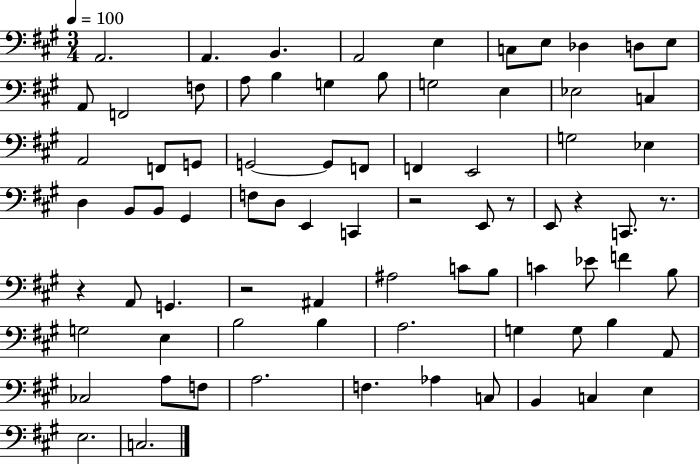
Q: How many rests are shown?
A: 6